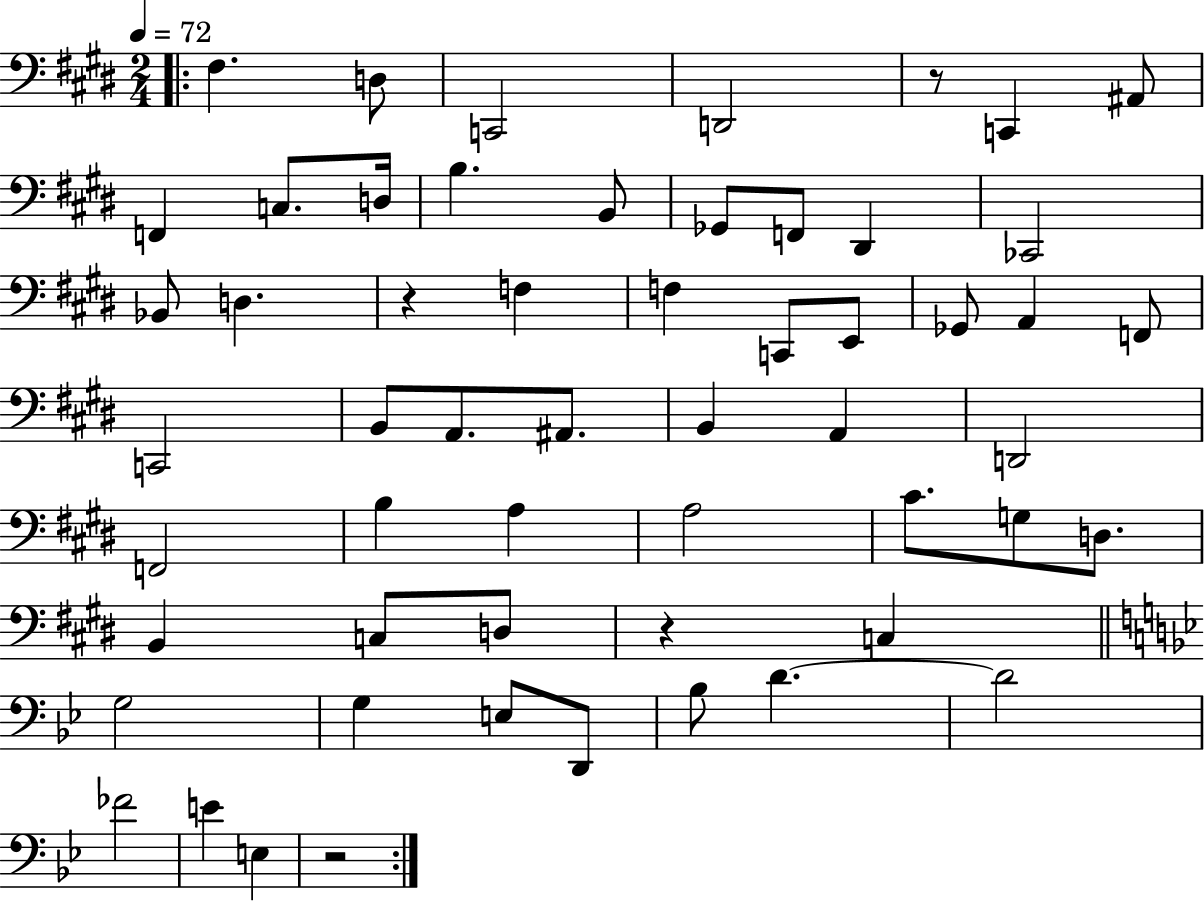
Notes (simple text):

F#3/q. D3/e C2/h D2/h R/e C2/q A#2/e F2/q C3/e. D3/s B3/q. B2/e Gb2/e F2/e D#2/q Cb2/h Bb2/e D3/q. R/q F3/q F3/q C2/e E2/e Gb2/e A2/q F2/e C2/h B2/e A2/e. A#2/e. B2/q A2/q D2/h F2/h B3/q A3/q A3/h C#4/e. G3/e D3/e. B2/q C3/e D3/e R/q C3/q G3/h G3/q E3/e D2/e Bb3/e D4/q. D4/h Fb4/h E4/q E3/q R/h